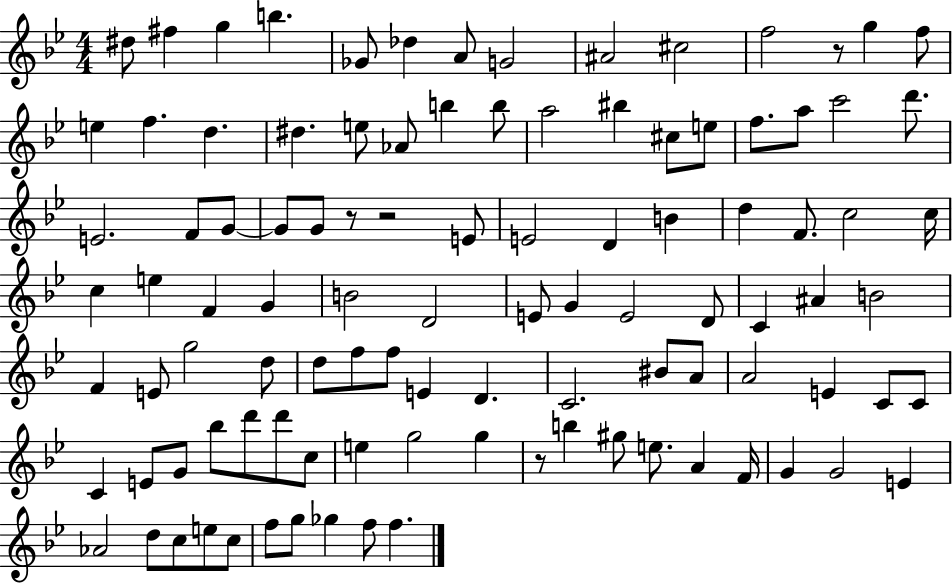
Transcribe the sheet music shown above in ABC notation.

X:1
T:
M:4/4
L:1/8
K:Bb
^d ^f2 g2 =b3 | _G _d2 A =G4 | ^A4 ^c4 | f4 z g2 f |
=e2 f3 d3 | ^d3 =e _A =b2 =b | a4 ^b2 ^c =e | f3/2 a c'4 d'3/2 |
=E6 F G- | G G z z4 =E | =E4 D2 =B2 | d2 F3/2 c4 c/2 |
c2 =e2 F2 G2 | =B4 D4 | =E G2 =E4 D | C2 ^A2 =B4 |
F2 =E g4 d | d f f =E2 D3 | C6 ^B A | A4 =E2 C C |
C2 =E G b d' d' c | =e2 g4 g2 | z =b2 ^g =e3/2 A2 F/2 | G2 G4 =E2 |
_A4 d c =e c | f g _g2 f f3 |]